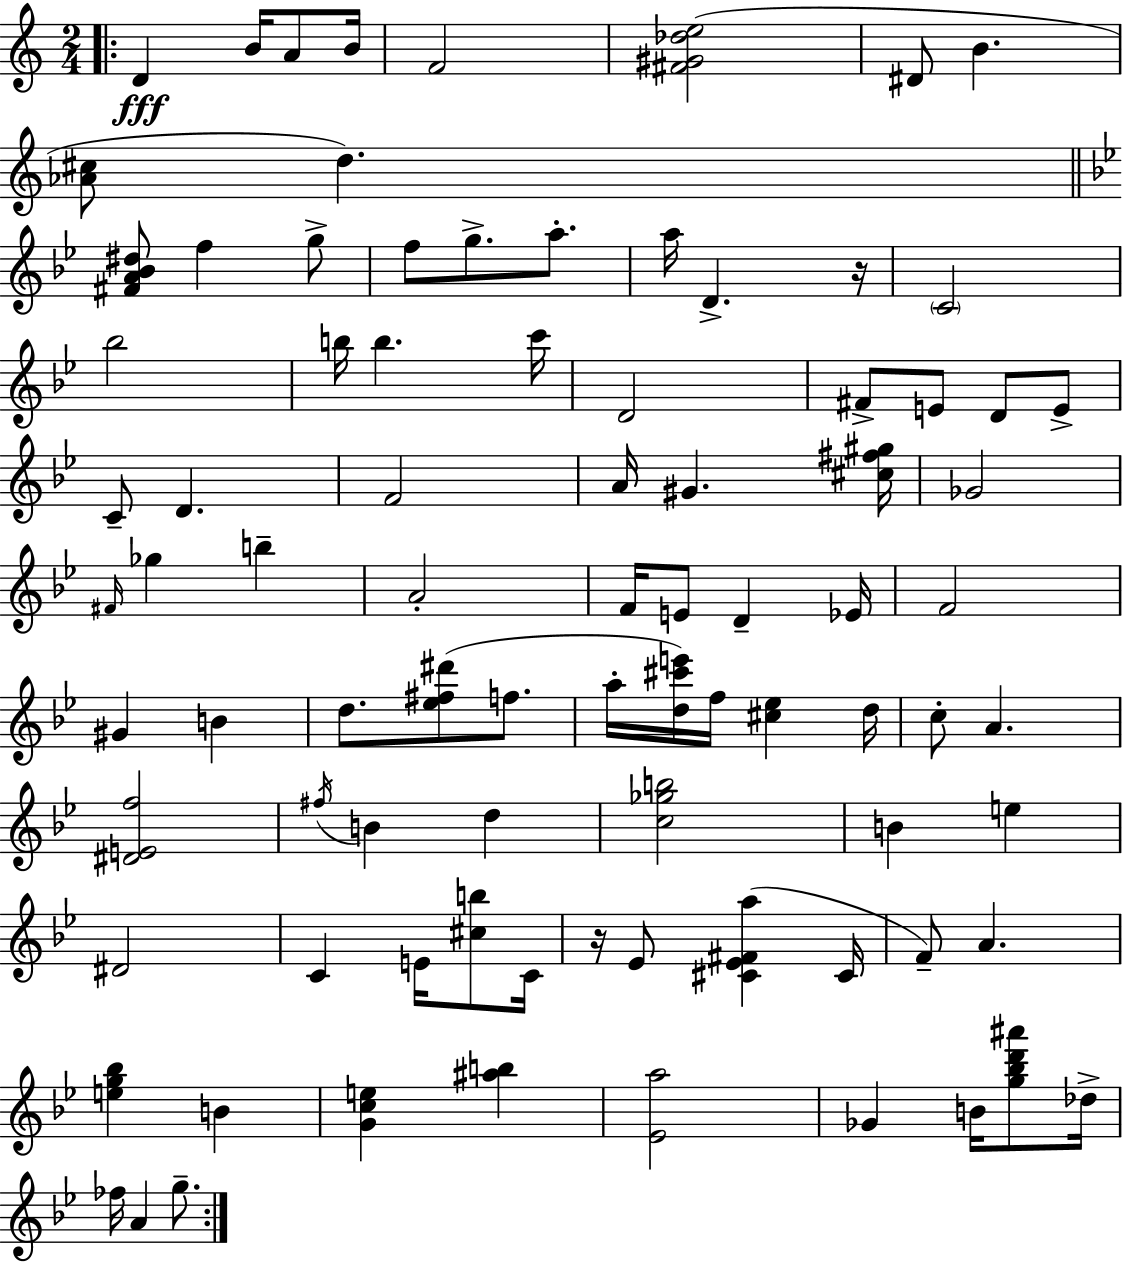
D4/q B4/s A4/e B4/s F4/h [F#4,G#4,Db5,E5]/h D#4/e B4/q. [Ab4,C#5]/e D5/q. [F#4,A4,Bb4,D#5]/e F5/q G5/e F5/e G5/e. A5/e. A5/s D4/q. R/s C4/h Bb5/h B5/s B5/q. C6/s D4/h F#4/e E4/e D4/e E4/e C4/e D4/q. F4/h A4/s G#4/q. [C#5,F#5,G#5]/s Gb4/h {F#4/s} Gb5/q B5/q A4/h F4/s E4/e D4/q Eb4/s F4/h G#4/q B4/q D5/e. [Eb5,F#5,D#6]/e F5/e. A5/s [D5,C#6,E6]/s F5/s [C#5,Eb5]/q D5/s C5/e A4/q. [D#4,E4,F5]/h {F#5/s} B4/q D5/q [C5,Gb5,B5]/h B4/q E5/q D#4/h C4/q E4/s [C#5,B5]/e C4/s R/s Eb4/e [C#4,Eb4,F#4,A5]/q C#4/s F4/e A4/q. [E5,G5,Bb5]/q B4/q [G4,C5,E5]/q [A#5,B5]/q [Eb4,A5]/h Gb4/q B4/s [G5,Bb5,D6,A#6]/e Db5/s Fb5/s A4/q G5/e.